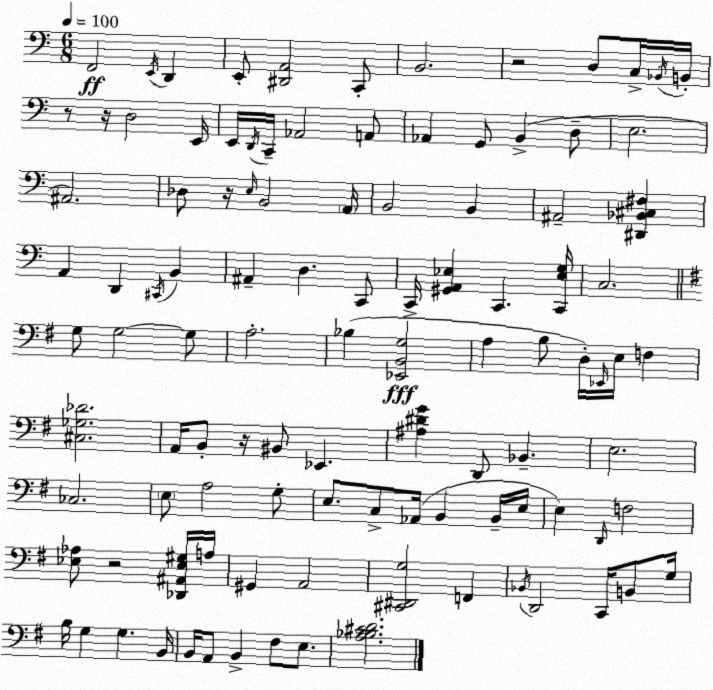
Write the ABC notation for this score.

X:1
T:
M:6/8
L:1/8
Q:1/4=100
K:C clef=bass
!ff!F,,4 {/E,,/2} D,,2 | .E,, [^D,,A,,]4 .C,, | B,,6 | z4 D, !accent!C,/2 {/_B,,/2} .=B,,/2 |
z z/2 D,4 E,,/2 | E,,/2 {/D,,/2} !tenuto!C,,/2 _A,,4 =A,, | _A,,2 G,, (!accent!B,,2 !tenuto!D, | E,6 |
^A,,6) | _D, z/2 {E,/2} B,,4 A,,/2 | B,,4 B,,2 | !tenuto!^A,,4 [^D,,_B,,^C,^F,]2 |
A,,2 D,,2 {/^C,,/2} B,,2 | !tenuto!^A,,2 D,3 C,, | !accent!C,,/2 [^G,,A,,_E,]2 C,,3 [C,,_E,=G,]/2 | C,6 ||
K:G clef=bass
G, G,4- G, | .A,6 | (_B,2 !fff![_E,,=B,,G,]4 | A,2 B, .D,/2) {_E,,/2} =E,/2 =F,2 |
[^C,_G,_D]6 | A,,/2 .B,, z/2 ^B,, _E,,3 | [^A,^DG]2 =D,, !tenuto!_B,,3 | E,6 |
_C,6 | E, A,4 .G, | E,3/2 !accent!C, (_A,,/2 B,,2 !tenuto!B,,/2 E,/2 | E,2) {D,,/2} =F,4 |
[_E,_A,] z4 [_D,,^A,,_E,^G,]/2 =A,/2 | ^G,,2 A,,4 | [^C,,^D,,G,]4 =F,,2 | {/_B,,/2} D,,4 C,,/2 =B,, G,/2 |
B,/2 G,2 G,3 B,,/2 | B,,/2 A,, !accent!B,,2 F, E,3/2 | [A,_B,^CD]6 |]